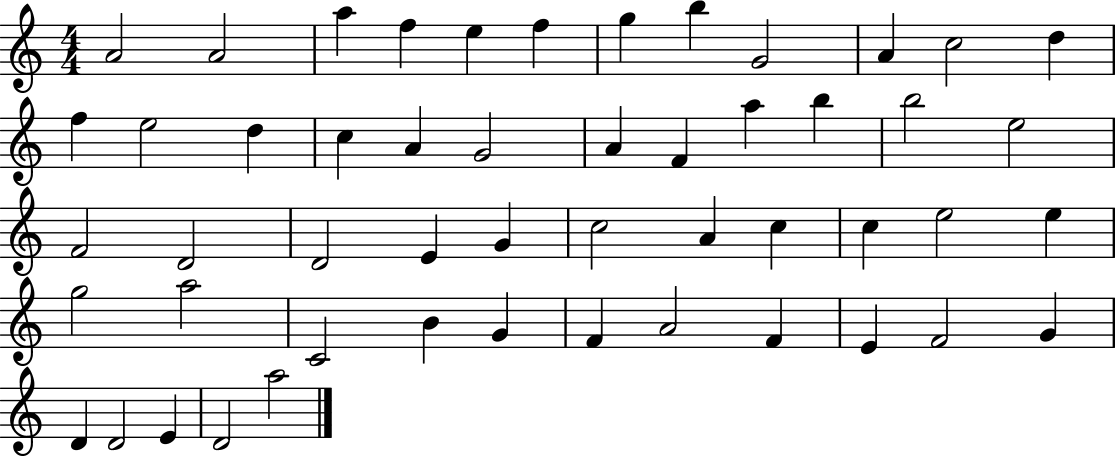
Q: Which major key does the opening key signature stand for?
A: C major